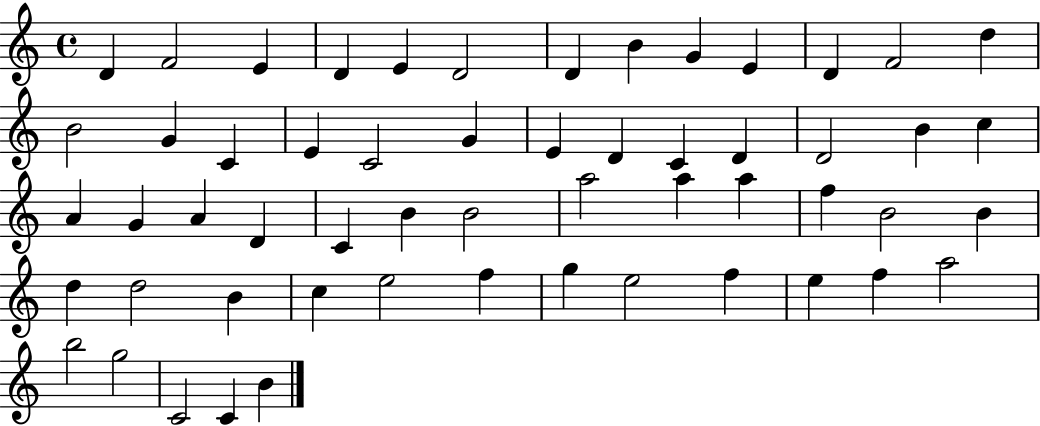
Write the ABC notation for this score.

X:1
T:
M:C
L:1/8
K:C
D2 F4 E2 | D2 E2 D4 | D2 B2 G2 E2 | D2 F4 d2 |
B4 G2 C2 | E2 C4 G2 | E2 D2 C2 D2 | D4 B2 c2 |
A2 G2 A2 D2 | C2 B2 B4 | a4 a2 a2 | f2 B4 B2 |
d2 d4 B2 | c2 e4 f2 | g2 e4 f2 | e2 f2 a4 |
b4 g4 | C4 C2 B2 |]